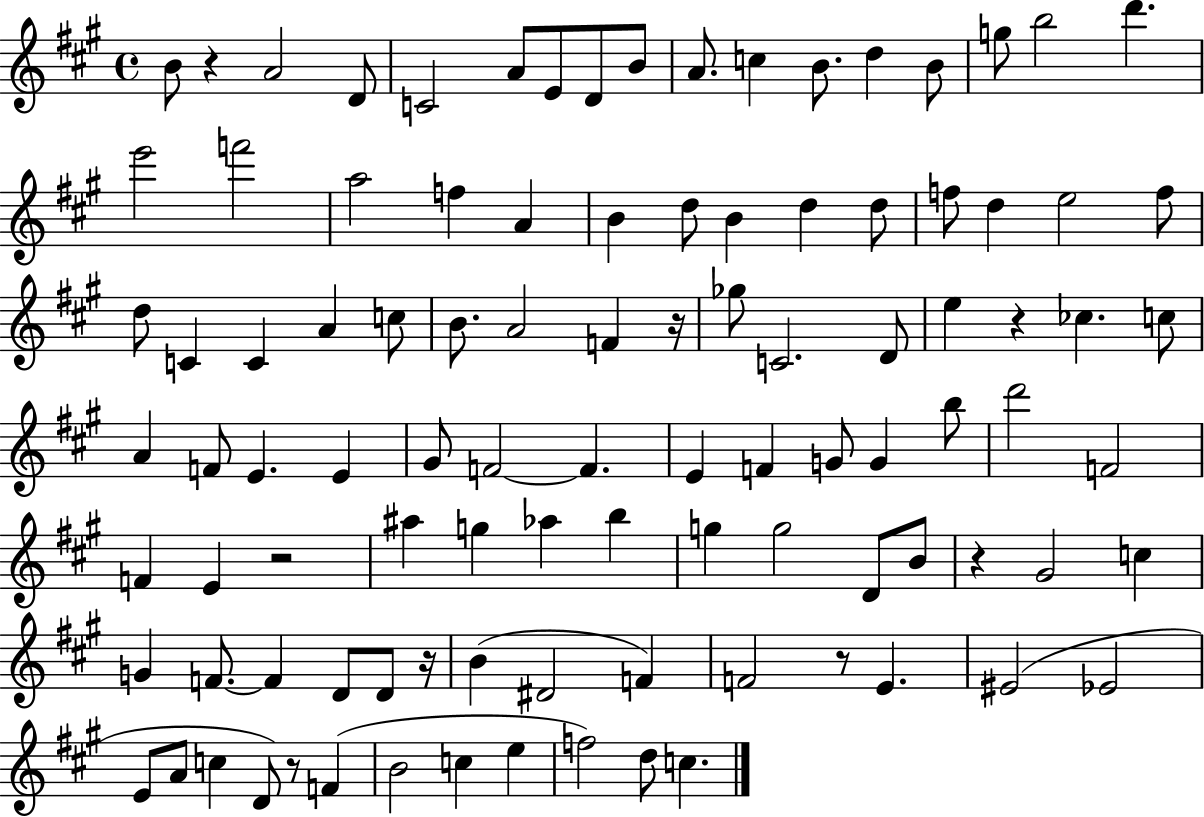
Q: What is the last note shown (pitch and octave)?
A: C5